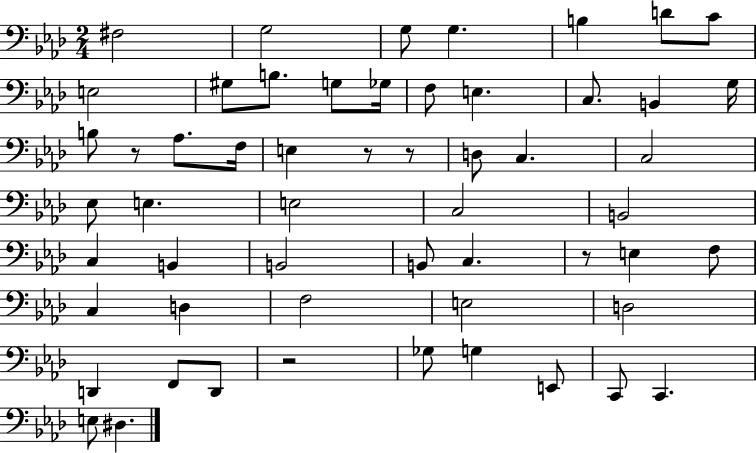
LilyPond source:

{
  \clef bass
  \numericTimeSignature
  \time 2/4
  \key aes \major
  fis2 | g2 | g8 g4. | b4 d'8 c'8 | \break e2 | gis8 b8. g8 ges16 | f8 e4. | c8. b,4 g16 | \break b8 r8 aes8. f16 | e4 r8 r8 | d8 c4. | c2 | \break ees8 e4. | e2 | c2 | b,2 | \break c4 b,4 | b,2 | b,8 c4. | r8 e4 f8 | \break c4 d4 | f2 | e2 | d2 | \break d,4 f,8 d,8 | r2 | ges8 g4 e,8 | c,8 c,4. | \break e8 dis4. | \bar "|."
}